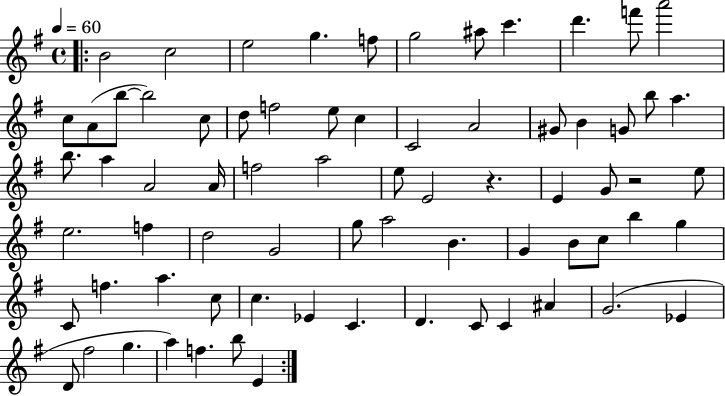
B4/h C5/h E5/h G5/q. F5/e G5/h A#5/e C6/q. D6/q. F6/e A6/h C5/e A4/e B5/e B5/h C5/e D5/e F5/h E5/e C5/q C4/h A4/h G#4/e B4/q G4/e B5/e A5/q. B5/e. A5/q A4/h A4/s F5/h A5/h E5/e E4/h R/q. E4/q G4/e R/h E5/e E5/h. F5/q D5/h G4/h G5/e A5/h B4/q. G4/q B4/e C5/e B5/q G5/q C4/e F5/q. A5/q. C5/e C5/q. Eb4/q C4/q. D4/q. C4/e C4/q A#4/q G4/h. Eb4/q D4/e F#5/h G5/q. A5/q F5/q. B5/e E4/q